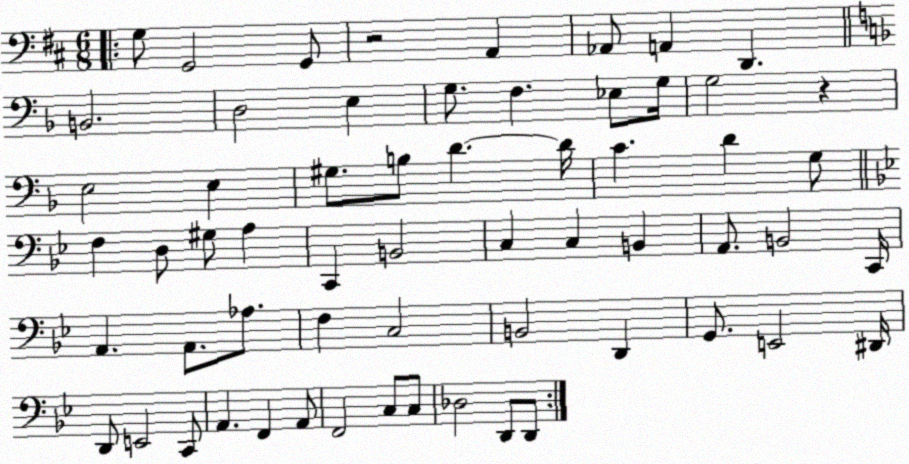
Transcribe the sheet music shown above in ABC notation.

X:1
T:
M:6/8
L:1/8
K:D clef=bass
|: G, G,,4 G,, | z4 A,,2 | _A,, =A,,2 D,,3 ||
K:Dm clef=bass
=B,,6 | D,4 E,2 | G,3/2 F,3 _E, G,/2 | G,4 z2 |
E,4 E,2 | ^G,3/2 =B, D3- D/2 | C3 D2 G, ||
K:Bb clef=bass
F,2 D, ^G, A,2 | C,,2 =B,,4 | C,2 C,2 =B,,2 | A,,3/2 =B,,4 C,,/2 |
A,,3 A,,3/2 _A,3/2 | F,2 C,4 | =B,,4 D,,2 | G,,3/2 =E,,4 ^D,,/2 |
D,, =E,,4 C,, | A,,3 F,,2 A,, | F,,4 C, C, | _D,4 =D,, =D,, :|